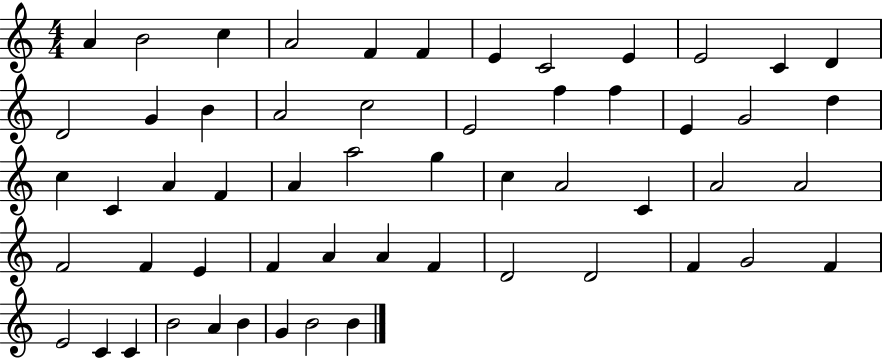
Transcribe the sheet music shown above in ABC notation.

X:1
T:
M:4/4
L:1/8
K:C
A2 B4 c2 | A4 F2 F2 | E2 C4 E2 | E4 C2 D2 |
D4 G2 B2 | A4 c4 | E4 f2 f2 | E2 G4 d2 |
c2 C2 A2 F2 | A2 a4 g2 | c2 A4 C2 | A4 A4 |
F4 F2 E2 | F2 A2 A2 F2 | D4 D4 | F2 G4 F2 |
E4 C2 C2 | B4 A2 B2 | G2 B4 B2 |]